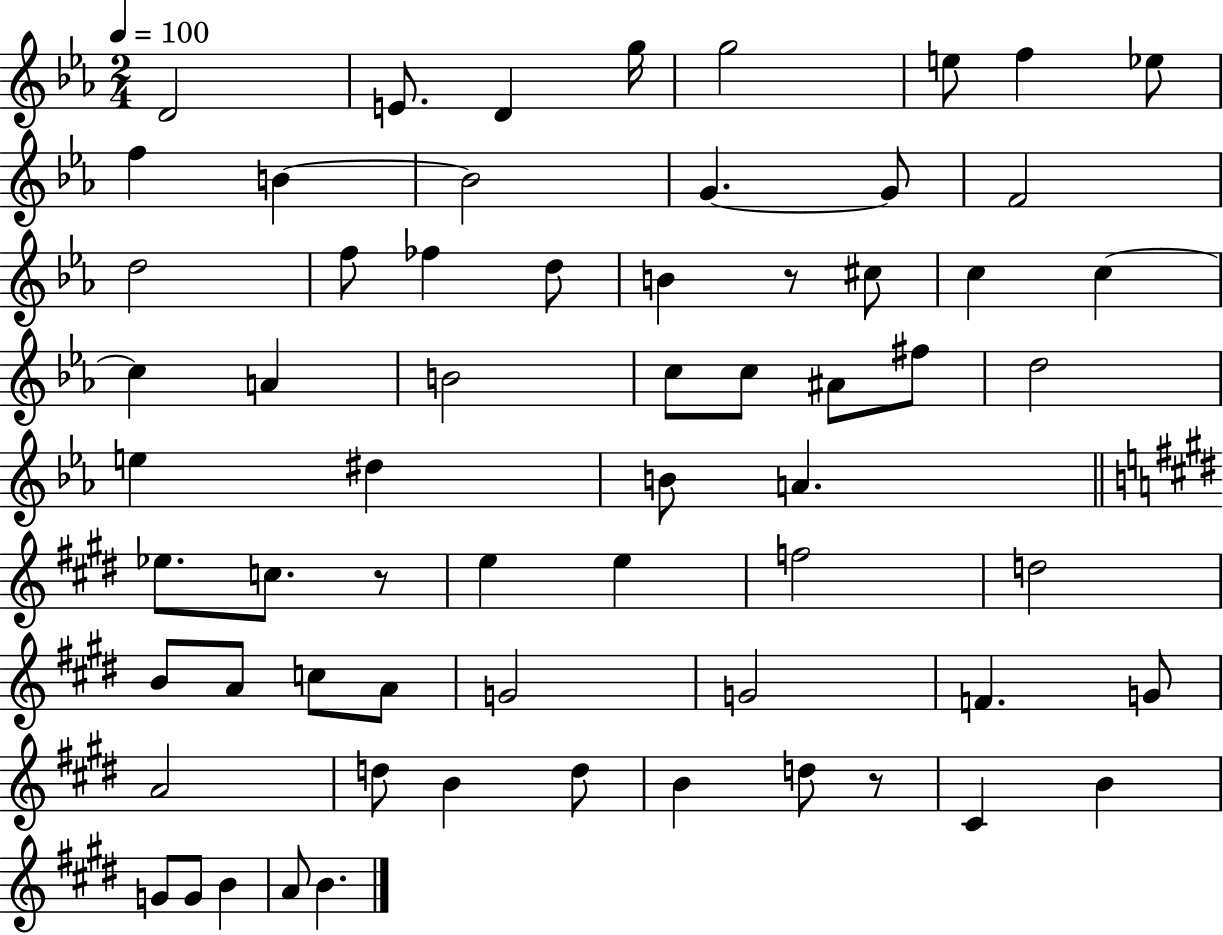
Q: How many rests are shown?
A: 3